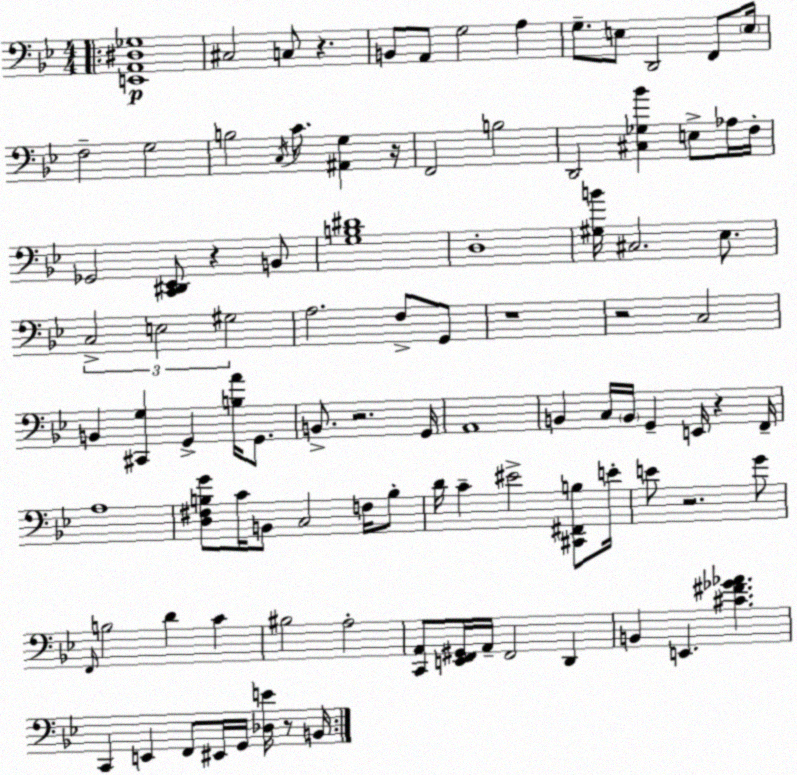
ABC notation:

X:1
T:
M:4/4
L:1/8
K:Bb clef=bass
|: !p![=E,,A,,^D,_G,]8 | ^C,4 =C, z3 | =B,, A,, G,4 A,2 | !tenuto!G,3/2 =E, D,,4 F,, =E,/2 |
!tenuto!F,4 G,4 | =B,4 {/C,/2} C3/2 [^A,,G,]2 z/2 | F,,4 =B,4 | D,,4 [^C,_G,B]2 !accent!=E, _A,/2 .F,/2 |
_G,,4 [C,,^D,,E,,] z2 =B,, | [G,=B,^D]8 | .D,8 | [^G,=B]/2 ^C,6 E,3/2 |
(3!accent!C,4 =E,4 ^G,4 | A,6 !accent!F, G,, | z8 | z4 C,4 |
=B,,2 [^C,,G,]2 !accent!G,,2 [=B,A]/2 G,,3/2 | !accent!=B,,3/2 z6 G,,/2 | A,,8 | =B,,2 C,/2 =B,,/2 !tenuto!G,,2 =E,,/2 z2 !tenuto!F,,/2 |
A,8 | [D,^F,=B,G] C/2 =B,, C,4 =F,/2 .=B, | D/2 !tenuto!C2 !accent!^E4 [^C,,^F,,=B,] .=E/2 | =E z6 G |
{F,,/2} =B,4 D2 C2 | ^B,4 .A,4 | [C,,A,,] [=E,,F,,^G,,]/2 !tenuto!A,,/2 F,,4 D,,2 | =B,,2 =E,,3 [^C^F_G_A]3 |
C,,2 =E,,2 F,, ^E,,/2 G,,/2 [_D,=E]/2 z =B,,/2 :|